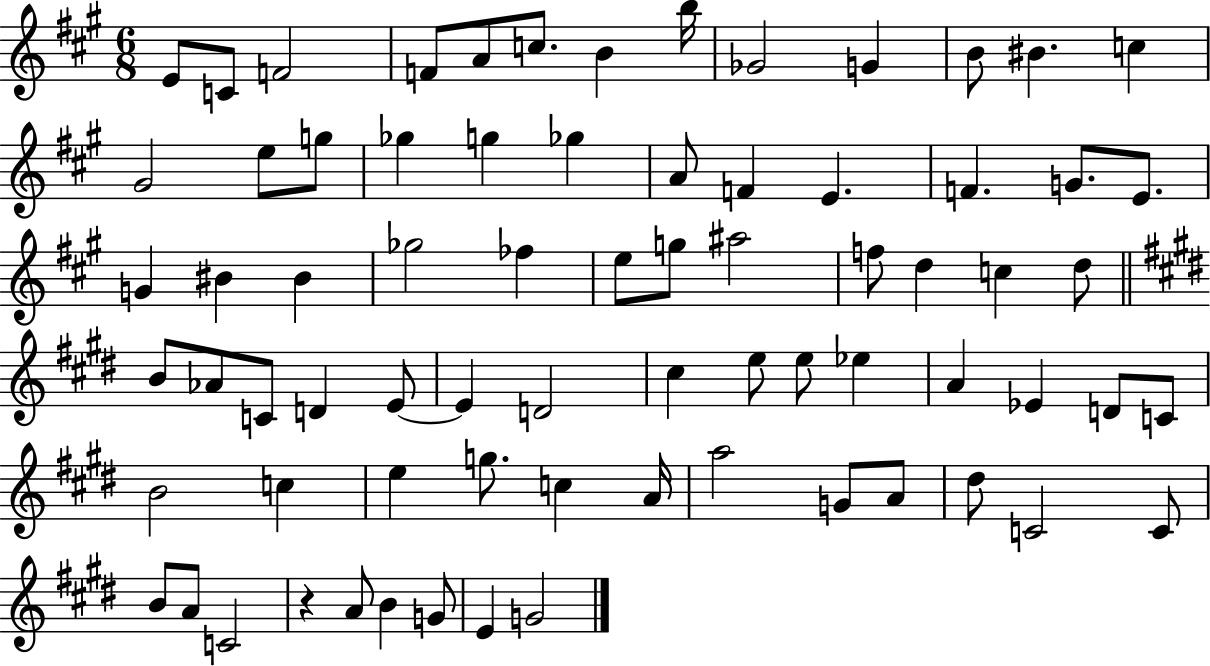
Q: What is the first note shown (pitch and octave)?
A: E4